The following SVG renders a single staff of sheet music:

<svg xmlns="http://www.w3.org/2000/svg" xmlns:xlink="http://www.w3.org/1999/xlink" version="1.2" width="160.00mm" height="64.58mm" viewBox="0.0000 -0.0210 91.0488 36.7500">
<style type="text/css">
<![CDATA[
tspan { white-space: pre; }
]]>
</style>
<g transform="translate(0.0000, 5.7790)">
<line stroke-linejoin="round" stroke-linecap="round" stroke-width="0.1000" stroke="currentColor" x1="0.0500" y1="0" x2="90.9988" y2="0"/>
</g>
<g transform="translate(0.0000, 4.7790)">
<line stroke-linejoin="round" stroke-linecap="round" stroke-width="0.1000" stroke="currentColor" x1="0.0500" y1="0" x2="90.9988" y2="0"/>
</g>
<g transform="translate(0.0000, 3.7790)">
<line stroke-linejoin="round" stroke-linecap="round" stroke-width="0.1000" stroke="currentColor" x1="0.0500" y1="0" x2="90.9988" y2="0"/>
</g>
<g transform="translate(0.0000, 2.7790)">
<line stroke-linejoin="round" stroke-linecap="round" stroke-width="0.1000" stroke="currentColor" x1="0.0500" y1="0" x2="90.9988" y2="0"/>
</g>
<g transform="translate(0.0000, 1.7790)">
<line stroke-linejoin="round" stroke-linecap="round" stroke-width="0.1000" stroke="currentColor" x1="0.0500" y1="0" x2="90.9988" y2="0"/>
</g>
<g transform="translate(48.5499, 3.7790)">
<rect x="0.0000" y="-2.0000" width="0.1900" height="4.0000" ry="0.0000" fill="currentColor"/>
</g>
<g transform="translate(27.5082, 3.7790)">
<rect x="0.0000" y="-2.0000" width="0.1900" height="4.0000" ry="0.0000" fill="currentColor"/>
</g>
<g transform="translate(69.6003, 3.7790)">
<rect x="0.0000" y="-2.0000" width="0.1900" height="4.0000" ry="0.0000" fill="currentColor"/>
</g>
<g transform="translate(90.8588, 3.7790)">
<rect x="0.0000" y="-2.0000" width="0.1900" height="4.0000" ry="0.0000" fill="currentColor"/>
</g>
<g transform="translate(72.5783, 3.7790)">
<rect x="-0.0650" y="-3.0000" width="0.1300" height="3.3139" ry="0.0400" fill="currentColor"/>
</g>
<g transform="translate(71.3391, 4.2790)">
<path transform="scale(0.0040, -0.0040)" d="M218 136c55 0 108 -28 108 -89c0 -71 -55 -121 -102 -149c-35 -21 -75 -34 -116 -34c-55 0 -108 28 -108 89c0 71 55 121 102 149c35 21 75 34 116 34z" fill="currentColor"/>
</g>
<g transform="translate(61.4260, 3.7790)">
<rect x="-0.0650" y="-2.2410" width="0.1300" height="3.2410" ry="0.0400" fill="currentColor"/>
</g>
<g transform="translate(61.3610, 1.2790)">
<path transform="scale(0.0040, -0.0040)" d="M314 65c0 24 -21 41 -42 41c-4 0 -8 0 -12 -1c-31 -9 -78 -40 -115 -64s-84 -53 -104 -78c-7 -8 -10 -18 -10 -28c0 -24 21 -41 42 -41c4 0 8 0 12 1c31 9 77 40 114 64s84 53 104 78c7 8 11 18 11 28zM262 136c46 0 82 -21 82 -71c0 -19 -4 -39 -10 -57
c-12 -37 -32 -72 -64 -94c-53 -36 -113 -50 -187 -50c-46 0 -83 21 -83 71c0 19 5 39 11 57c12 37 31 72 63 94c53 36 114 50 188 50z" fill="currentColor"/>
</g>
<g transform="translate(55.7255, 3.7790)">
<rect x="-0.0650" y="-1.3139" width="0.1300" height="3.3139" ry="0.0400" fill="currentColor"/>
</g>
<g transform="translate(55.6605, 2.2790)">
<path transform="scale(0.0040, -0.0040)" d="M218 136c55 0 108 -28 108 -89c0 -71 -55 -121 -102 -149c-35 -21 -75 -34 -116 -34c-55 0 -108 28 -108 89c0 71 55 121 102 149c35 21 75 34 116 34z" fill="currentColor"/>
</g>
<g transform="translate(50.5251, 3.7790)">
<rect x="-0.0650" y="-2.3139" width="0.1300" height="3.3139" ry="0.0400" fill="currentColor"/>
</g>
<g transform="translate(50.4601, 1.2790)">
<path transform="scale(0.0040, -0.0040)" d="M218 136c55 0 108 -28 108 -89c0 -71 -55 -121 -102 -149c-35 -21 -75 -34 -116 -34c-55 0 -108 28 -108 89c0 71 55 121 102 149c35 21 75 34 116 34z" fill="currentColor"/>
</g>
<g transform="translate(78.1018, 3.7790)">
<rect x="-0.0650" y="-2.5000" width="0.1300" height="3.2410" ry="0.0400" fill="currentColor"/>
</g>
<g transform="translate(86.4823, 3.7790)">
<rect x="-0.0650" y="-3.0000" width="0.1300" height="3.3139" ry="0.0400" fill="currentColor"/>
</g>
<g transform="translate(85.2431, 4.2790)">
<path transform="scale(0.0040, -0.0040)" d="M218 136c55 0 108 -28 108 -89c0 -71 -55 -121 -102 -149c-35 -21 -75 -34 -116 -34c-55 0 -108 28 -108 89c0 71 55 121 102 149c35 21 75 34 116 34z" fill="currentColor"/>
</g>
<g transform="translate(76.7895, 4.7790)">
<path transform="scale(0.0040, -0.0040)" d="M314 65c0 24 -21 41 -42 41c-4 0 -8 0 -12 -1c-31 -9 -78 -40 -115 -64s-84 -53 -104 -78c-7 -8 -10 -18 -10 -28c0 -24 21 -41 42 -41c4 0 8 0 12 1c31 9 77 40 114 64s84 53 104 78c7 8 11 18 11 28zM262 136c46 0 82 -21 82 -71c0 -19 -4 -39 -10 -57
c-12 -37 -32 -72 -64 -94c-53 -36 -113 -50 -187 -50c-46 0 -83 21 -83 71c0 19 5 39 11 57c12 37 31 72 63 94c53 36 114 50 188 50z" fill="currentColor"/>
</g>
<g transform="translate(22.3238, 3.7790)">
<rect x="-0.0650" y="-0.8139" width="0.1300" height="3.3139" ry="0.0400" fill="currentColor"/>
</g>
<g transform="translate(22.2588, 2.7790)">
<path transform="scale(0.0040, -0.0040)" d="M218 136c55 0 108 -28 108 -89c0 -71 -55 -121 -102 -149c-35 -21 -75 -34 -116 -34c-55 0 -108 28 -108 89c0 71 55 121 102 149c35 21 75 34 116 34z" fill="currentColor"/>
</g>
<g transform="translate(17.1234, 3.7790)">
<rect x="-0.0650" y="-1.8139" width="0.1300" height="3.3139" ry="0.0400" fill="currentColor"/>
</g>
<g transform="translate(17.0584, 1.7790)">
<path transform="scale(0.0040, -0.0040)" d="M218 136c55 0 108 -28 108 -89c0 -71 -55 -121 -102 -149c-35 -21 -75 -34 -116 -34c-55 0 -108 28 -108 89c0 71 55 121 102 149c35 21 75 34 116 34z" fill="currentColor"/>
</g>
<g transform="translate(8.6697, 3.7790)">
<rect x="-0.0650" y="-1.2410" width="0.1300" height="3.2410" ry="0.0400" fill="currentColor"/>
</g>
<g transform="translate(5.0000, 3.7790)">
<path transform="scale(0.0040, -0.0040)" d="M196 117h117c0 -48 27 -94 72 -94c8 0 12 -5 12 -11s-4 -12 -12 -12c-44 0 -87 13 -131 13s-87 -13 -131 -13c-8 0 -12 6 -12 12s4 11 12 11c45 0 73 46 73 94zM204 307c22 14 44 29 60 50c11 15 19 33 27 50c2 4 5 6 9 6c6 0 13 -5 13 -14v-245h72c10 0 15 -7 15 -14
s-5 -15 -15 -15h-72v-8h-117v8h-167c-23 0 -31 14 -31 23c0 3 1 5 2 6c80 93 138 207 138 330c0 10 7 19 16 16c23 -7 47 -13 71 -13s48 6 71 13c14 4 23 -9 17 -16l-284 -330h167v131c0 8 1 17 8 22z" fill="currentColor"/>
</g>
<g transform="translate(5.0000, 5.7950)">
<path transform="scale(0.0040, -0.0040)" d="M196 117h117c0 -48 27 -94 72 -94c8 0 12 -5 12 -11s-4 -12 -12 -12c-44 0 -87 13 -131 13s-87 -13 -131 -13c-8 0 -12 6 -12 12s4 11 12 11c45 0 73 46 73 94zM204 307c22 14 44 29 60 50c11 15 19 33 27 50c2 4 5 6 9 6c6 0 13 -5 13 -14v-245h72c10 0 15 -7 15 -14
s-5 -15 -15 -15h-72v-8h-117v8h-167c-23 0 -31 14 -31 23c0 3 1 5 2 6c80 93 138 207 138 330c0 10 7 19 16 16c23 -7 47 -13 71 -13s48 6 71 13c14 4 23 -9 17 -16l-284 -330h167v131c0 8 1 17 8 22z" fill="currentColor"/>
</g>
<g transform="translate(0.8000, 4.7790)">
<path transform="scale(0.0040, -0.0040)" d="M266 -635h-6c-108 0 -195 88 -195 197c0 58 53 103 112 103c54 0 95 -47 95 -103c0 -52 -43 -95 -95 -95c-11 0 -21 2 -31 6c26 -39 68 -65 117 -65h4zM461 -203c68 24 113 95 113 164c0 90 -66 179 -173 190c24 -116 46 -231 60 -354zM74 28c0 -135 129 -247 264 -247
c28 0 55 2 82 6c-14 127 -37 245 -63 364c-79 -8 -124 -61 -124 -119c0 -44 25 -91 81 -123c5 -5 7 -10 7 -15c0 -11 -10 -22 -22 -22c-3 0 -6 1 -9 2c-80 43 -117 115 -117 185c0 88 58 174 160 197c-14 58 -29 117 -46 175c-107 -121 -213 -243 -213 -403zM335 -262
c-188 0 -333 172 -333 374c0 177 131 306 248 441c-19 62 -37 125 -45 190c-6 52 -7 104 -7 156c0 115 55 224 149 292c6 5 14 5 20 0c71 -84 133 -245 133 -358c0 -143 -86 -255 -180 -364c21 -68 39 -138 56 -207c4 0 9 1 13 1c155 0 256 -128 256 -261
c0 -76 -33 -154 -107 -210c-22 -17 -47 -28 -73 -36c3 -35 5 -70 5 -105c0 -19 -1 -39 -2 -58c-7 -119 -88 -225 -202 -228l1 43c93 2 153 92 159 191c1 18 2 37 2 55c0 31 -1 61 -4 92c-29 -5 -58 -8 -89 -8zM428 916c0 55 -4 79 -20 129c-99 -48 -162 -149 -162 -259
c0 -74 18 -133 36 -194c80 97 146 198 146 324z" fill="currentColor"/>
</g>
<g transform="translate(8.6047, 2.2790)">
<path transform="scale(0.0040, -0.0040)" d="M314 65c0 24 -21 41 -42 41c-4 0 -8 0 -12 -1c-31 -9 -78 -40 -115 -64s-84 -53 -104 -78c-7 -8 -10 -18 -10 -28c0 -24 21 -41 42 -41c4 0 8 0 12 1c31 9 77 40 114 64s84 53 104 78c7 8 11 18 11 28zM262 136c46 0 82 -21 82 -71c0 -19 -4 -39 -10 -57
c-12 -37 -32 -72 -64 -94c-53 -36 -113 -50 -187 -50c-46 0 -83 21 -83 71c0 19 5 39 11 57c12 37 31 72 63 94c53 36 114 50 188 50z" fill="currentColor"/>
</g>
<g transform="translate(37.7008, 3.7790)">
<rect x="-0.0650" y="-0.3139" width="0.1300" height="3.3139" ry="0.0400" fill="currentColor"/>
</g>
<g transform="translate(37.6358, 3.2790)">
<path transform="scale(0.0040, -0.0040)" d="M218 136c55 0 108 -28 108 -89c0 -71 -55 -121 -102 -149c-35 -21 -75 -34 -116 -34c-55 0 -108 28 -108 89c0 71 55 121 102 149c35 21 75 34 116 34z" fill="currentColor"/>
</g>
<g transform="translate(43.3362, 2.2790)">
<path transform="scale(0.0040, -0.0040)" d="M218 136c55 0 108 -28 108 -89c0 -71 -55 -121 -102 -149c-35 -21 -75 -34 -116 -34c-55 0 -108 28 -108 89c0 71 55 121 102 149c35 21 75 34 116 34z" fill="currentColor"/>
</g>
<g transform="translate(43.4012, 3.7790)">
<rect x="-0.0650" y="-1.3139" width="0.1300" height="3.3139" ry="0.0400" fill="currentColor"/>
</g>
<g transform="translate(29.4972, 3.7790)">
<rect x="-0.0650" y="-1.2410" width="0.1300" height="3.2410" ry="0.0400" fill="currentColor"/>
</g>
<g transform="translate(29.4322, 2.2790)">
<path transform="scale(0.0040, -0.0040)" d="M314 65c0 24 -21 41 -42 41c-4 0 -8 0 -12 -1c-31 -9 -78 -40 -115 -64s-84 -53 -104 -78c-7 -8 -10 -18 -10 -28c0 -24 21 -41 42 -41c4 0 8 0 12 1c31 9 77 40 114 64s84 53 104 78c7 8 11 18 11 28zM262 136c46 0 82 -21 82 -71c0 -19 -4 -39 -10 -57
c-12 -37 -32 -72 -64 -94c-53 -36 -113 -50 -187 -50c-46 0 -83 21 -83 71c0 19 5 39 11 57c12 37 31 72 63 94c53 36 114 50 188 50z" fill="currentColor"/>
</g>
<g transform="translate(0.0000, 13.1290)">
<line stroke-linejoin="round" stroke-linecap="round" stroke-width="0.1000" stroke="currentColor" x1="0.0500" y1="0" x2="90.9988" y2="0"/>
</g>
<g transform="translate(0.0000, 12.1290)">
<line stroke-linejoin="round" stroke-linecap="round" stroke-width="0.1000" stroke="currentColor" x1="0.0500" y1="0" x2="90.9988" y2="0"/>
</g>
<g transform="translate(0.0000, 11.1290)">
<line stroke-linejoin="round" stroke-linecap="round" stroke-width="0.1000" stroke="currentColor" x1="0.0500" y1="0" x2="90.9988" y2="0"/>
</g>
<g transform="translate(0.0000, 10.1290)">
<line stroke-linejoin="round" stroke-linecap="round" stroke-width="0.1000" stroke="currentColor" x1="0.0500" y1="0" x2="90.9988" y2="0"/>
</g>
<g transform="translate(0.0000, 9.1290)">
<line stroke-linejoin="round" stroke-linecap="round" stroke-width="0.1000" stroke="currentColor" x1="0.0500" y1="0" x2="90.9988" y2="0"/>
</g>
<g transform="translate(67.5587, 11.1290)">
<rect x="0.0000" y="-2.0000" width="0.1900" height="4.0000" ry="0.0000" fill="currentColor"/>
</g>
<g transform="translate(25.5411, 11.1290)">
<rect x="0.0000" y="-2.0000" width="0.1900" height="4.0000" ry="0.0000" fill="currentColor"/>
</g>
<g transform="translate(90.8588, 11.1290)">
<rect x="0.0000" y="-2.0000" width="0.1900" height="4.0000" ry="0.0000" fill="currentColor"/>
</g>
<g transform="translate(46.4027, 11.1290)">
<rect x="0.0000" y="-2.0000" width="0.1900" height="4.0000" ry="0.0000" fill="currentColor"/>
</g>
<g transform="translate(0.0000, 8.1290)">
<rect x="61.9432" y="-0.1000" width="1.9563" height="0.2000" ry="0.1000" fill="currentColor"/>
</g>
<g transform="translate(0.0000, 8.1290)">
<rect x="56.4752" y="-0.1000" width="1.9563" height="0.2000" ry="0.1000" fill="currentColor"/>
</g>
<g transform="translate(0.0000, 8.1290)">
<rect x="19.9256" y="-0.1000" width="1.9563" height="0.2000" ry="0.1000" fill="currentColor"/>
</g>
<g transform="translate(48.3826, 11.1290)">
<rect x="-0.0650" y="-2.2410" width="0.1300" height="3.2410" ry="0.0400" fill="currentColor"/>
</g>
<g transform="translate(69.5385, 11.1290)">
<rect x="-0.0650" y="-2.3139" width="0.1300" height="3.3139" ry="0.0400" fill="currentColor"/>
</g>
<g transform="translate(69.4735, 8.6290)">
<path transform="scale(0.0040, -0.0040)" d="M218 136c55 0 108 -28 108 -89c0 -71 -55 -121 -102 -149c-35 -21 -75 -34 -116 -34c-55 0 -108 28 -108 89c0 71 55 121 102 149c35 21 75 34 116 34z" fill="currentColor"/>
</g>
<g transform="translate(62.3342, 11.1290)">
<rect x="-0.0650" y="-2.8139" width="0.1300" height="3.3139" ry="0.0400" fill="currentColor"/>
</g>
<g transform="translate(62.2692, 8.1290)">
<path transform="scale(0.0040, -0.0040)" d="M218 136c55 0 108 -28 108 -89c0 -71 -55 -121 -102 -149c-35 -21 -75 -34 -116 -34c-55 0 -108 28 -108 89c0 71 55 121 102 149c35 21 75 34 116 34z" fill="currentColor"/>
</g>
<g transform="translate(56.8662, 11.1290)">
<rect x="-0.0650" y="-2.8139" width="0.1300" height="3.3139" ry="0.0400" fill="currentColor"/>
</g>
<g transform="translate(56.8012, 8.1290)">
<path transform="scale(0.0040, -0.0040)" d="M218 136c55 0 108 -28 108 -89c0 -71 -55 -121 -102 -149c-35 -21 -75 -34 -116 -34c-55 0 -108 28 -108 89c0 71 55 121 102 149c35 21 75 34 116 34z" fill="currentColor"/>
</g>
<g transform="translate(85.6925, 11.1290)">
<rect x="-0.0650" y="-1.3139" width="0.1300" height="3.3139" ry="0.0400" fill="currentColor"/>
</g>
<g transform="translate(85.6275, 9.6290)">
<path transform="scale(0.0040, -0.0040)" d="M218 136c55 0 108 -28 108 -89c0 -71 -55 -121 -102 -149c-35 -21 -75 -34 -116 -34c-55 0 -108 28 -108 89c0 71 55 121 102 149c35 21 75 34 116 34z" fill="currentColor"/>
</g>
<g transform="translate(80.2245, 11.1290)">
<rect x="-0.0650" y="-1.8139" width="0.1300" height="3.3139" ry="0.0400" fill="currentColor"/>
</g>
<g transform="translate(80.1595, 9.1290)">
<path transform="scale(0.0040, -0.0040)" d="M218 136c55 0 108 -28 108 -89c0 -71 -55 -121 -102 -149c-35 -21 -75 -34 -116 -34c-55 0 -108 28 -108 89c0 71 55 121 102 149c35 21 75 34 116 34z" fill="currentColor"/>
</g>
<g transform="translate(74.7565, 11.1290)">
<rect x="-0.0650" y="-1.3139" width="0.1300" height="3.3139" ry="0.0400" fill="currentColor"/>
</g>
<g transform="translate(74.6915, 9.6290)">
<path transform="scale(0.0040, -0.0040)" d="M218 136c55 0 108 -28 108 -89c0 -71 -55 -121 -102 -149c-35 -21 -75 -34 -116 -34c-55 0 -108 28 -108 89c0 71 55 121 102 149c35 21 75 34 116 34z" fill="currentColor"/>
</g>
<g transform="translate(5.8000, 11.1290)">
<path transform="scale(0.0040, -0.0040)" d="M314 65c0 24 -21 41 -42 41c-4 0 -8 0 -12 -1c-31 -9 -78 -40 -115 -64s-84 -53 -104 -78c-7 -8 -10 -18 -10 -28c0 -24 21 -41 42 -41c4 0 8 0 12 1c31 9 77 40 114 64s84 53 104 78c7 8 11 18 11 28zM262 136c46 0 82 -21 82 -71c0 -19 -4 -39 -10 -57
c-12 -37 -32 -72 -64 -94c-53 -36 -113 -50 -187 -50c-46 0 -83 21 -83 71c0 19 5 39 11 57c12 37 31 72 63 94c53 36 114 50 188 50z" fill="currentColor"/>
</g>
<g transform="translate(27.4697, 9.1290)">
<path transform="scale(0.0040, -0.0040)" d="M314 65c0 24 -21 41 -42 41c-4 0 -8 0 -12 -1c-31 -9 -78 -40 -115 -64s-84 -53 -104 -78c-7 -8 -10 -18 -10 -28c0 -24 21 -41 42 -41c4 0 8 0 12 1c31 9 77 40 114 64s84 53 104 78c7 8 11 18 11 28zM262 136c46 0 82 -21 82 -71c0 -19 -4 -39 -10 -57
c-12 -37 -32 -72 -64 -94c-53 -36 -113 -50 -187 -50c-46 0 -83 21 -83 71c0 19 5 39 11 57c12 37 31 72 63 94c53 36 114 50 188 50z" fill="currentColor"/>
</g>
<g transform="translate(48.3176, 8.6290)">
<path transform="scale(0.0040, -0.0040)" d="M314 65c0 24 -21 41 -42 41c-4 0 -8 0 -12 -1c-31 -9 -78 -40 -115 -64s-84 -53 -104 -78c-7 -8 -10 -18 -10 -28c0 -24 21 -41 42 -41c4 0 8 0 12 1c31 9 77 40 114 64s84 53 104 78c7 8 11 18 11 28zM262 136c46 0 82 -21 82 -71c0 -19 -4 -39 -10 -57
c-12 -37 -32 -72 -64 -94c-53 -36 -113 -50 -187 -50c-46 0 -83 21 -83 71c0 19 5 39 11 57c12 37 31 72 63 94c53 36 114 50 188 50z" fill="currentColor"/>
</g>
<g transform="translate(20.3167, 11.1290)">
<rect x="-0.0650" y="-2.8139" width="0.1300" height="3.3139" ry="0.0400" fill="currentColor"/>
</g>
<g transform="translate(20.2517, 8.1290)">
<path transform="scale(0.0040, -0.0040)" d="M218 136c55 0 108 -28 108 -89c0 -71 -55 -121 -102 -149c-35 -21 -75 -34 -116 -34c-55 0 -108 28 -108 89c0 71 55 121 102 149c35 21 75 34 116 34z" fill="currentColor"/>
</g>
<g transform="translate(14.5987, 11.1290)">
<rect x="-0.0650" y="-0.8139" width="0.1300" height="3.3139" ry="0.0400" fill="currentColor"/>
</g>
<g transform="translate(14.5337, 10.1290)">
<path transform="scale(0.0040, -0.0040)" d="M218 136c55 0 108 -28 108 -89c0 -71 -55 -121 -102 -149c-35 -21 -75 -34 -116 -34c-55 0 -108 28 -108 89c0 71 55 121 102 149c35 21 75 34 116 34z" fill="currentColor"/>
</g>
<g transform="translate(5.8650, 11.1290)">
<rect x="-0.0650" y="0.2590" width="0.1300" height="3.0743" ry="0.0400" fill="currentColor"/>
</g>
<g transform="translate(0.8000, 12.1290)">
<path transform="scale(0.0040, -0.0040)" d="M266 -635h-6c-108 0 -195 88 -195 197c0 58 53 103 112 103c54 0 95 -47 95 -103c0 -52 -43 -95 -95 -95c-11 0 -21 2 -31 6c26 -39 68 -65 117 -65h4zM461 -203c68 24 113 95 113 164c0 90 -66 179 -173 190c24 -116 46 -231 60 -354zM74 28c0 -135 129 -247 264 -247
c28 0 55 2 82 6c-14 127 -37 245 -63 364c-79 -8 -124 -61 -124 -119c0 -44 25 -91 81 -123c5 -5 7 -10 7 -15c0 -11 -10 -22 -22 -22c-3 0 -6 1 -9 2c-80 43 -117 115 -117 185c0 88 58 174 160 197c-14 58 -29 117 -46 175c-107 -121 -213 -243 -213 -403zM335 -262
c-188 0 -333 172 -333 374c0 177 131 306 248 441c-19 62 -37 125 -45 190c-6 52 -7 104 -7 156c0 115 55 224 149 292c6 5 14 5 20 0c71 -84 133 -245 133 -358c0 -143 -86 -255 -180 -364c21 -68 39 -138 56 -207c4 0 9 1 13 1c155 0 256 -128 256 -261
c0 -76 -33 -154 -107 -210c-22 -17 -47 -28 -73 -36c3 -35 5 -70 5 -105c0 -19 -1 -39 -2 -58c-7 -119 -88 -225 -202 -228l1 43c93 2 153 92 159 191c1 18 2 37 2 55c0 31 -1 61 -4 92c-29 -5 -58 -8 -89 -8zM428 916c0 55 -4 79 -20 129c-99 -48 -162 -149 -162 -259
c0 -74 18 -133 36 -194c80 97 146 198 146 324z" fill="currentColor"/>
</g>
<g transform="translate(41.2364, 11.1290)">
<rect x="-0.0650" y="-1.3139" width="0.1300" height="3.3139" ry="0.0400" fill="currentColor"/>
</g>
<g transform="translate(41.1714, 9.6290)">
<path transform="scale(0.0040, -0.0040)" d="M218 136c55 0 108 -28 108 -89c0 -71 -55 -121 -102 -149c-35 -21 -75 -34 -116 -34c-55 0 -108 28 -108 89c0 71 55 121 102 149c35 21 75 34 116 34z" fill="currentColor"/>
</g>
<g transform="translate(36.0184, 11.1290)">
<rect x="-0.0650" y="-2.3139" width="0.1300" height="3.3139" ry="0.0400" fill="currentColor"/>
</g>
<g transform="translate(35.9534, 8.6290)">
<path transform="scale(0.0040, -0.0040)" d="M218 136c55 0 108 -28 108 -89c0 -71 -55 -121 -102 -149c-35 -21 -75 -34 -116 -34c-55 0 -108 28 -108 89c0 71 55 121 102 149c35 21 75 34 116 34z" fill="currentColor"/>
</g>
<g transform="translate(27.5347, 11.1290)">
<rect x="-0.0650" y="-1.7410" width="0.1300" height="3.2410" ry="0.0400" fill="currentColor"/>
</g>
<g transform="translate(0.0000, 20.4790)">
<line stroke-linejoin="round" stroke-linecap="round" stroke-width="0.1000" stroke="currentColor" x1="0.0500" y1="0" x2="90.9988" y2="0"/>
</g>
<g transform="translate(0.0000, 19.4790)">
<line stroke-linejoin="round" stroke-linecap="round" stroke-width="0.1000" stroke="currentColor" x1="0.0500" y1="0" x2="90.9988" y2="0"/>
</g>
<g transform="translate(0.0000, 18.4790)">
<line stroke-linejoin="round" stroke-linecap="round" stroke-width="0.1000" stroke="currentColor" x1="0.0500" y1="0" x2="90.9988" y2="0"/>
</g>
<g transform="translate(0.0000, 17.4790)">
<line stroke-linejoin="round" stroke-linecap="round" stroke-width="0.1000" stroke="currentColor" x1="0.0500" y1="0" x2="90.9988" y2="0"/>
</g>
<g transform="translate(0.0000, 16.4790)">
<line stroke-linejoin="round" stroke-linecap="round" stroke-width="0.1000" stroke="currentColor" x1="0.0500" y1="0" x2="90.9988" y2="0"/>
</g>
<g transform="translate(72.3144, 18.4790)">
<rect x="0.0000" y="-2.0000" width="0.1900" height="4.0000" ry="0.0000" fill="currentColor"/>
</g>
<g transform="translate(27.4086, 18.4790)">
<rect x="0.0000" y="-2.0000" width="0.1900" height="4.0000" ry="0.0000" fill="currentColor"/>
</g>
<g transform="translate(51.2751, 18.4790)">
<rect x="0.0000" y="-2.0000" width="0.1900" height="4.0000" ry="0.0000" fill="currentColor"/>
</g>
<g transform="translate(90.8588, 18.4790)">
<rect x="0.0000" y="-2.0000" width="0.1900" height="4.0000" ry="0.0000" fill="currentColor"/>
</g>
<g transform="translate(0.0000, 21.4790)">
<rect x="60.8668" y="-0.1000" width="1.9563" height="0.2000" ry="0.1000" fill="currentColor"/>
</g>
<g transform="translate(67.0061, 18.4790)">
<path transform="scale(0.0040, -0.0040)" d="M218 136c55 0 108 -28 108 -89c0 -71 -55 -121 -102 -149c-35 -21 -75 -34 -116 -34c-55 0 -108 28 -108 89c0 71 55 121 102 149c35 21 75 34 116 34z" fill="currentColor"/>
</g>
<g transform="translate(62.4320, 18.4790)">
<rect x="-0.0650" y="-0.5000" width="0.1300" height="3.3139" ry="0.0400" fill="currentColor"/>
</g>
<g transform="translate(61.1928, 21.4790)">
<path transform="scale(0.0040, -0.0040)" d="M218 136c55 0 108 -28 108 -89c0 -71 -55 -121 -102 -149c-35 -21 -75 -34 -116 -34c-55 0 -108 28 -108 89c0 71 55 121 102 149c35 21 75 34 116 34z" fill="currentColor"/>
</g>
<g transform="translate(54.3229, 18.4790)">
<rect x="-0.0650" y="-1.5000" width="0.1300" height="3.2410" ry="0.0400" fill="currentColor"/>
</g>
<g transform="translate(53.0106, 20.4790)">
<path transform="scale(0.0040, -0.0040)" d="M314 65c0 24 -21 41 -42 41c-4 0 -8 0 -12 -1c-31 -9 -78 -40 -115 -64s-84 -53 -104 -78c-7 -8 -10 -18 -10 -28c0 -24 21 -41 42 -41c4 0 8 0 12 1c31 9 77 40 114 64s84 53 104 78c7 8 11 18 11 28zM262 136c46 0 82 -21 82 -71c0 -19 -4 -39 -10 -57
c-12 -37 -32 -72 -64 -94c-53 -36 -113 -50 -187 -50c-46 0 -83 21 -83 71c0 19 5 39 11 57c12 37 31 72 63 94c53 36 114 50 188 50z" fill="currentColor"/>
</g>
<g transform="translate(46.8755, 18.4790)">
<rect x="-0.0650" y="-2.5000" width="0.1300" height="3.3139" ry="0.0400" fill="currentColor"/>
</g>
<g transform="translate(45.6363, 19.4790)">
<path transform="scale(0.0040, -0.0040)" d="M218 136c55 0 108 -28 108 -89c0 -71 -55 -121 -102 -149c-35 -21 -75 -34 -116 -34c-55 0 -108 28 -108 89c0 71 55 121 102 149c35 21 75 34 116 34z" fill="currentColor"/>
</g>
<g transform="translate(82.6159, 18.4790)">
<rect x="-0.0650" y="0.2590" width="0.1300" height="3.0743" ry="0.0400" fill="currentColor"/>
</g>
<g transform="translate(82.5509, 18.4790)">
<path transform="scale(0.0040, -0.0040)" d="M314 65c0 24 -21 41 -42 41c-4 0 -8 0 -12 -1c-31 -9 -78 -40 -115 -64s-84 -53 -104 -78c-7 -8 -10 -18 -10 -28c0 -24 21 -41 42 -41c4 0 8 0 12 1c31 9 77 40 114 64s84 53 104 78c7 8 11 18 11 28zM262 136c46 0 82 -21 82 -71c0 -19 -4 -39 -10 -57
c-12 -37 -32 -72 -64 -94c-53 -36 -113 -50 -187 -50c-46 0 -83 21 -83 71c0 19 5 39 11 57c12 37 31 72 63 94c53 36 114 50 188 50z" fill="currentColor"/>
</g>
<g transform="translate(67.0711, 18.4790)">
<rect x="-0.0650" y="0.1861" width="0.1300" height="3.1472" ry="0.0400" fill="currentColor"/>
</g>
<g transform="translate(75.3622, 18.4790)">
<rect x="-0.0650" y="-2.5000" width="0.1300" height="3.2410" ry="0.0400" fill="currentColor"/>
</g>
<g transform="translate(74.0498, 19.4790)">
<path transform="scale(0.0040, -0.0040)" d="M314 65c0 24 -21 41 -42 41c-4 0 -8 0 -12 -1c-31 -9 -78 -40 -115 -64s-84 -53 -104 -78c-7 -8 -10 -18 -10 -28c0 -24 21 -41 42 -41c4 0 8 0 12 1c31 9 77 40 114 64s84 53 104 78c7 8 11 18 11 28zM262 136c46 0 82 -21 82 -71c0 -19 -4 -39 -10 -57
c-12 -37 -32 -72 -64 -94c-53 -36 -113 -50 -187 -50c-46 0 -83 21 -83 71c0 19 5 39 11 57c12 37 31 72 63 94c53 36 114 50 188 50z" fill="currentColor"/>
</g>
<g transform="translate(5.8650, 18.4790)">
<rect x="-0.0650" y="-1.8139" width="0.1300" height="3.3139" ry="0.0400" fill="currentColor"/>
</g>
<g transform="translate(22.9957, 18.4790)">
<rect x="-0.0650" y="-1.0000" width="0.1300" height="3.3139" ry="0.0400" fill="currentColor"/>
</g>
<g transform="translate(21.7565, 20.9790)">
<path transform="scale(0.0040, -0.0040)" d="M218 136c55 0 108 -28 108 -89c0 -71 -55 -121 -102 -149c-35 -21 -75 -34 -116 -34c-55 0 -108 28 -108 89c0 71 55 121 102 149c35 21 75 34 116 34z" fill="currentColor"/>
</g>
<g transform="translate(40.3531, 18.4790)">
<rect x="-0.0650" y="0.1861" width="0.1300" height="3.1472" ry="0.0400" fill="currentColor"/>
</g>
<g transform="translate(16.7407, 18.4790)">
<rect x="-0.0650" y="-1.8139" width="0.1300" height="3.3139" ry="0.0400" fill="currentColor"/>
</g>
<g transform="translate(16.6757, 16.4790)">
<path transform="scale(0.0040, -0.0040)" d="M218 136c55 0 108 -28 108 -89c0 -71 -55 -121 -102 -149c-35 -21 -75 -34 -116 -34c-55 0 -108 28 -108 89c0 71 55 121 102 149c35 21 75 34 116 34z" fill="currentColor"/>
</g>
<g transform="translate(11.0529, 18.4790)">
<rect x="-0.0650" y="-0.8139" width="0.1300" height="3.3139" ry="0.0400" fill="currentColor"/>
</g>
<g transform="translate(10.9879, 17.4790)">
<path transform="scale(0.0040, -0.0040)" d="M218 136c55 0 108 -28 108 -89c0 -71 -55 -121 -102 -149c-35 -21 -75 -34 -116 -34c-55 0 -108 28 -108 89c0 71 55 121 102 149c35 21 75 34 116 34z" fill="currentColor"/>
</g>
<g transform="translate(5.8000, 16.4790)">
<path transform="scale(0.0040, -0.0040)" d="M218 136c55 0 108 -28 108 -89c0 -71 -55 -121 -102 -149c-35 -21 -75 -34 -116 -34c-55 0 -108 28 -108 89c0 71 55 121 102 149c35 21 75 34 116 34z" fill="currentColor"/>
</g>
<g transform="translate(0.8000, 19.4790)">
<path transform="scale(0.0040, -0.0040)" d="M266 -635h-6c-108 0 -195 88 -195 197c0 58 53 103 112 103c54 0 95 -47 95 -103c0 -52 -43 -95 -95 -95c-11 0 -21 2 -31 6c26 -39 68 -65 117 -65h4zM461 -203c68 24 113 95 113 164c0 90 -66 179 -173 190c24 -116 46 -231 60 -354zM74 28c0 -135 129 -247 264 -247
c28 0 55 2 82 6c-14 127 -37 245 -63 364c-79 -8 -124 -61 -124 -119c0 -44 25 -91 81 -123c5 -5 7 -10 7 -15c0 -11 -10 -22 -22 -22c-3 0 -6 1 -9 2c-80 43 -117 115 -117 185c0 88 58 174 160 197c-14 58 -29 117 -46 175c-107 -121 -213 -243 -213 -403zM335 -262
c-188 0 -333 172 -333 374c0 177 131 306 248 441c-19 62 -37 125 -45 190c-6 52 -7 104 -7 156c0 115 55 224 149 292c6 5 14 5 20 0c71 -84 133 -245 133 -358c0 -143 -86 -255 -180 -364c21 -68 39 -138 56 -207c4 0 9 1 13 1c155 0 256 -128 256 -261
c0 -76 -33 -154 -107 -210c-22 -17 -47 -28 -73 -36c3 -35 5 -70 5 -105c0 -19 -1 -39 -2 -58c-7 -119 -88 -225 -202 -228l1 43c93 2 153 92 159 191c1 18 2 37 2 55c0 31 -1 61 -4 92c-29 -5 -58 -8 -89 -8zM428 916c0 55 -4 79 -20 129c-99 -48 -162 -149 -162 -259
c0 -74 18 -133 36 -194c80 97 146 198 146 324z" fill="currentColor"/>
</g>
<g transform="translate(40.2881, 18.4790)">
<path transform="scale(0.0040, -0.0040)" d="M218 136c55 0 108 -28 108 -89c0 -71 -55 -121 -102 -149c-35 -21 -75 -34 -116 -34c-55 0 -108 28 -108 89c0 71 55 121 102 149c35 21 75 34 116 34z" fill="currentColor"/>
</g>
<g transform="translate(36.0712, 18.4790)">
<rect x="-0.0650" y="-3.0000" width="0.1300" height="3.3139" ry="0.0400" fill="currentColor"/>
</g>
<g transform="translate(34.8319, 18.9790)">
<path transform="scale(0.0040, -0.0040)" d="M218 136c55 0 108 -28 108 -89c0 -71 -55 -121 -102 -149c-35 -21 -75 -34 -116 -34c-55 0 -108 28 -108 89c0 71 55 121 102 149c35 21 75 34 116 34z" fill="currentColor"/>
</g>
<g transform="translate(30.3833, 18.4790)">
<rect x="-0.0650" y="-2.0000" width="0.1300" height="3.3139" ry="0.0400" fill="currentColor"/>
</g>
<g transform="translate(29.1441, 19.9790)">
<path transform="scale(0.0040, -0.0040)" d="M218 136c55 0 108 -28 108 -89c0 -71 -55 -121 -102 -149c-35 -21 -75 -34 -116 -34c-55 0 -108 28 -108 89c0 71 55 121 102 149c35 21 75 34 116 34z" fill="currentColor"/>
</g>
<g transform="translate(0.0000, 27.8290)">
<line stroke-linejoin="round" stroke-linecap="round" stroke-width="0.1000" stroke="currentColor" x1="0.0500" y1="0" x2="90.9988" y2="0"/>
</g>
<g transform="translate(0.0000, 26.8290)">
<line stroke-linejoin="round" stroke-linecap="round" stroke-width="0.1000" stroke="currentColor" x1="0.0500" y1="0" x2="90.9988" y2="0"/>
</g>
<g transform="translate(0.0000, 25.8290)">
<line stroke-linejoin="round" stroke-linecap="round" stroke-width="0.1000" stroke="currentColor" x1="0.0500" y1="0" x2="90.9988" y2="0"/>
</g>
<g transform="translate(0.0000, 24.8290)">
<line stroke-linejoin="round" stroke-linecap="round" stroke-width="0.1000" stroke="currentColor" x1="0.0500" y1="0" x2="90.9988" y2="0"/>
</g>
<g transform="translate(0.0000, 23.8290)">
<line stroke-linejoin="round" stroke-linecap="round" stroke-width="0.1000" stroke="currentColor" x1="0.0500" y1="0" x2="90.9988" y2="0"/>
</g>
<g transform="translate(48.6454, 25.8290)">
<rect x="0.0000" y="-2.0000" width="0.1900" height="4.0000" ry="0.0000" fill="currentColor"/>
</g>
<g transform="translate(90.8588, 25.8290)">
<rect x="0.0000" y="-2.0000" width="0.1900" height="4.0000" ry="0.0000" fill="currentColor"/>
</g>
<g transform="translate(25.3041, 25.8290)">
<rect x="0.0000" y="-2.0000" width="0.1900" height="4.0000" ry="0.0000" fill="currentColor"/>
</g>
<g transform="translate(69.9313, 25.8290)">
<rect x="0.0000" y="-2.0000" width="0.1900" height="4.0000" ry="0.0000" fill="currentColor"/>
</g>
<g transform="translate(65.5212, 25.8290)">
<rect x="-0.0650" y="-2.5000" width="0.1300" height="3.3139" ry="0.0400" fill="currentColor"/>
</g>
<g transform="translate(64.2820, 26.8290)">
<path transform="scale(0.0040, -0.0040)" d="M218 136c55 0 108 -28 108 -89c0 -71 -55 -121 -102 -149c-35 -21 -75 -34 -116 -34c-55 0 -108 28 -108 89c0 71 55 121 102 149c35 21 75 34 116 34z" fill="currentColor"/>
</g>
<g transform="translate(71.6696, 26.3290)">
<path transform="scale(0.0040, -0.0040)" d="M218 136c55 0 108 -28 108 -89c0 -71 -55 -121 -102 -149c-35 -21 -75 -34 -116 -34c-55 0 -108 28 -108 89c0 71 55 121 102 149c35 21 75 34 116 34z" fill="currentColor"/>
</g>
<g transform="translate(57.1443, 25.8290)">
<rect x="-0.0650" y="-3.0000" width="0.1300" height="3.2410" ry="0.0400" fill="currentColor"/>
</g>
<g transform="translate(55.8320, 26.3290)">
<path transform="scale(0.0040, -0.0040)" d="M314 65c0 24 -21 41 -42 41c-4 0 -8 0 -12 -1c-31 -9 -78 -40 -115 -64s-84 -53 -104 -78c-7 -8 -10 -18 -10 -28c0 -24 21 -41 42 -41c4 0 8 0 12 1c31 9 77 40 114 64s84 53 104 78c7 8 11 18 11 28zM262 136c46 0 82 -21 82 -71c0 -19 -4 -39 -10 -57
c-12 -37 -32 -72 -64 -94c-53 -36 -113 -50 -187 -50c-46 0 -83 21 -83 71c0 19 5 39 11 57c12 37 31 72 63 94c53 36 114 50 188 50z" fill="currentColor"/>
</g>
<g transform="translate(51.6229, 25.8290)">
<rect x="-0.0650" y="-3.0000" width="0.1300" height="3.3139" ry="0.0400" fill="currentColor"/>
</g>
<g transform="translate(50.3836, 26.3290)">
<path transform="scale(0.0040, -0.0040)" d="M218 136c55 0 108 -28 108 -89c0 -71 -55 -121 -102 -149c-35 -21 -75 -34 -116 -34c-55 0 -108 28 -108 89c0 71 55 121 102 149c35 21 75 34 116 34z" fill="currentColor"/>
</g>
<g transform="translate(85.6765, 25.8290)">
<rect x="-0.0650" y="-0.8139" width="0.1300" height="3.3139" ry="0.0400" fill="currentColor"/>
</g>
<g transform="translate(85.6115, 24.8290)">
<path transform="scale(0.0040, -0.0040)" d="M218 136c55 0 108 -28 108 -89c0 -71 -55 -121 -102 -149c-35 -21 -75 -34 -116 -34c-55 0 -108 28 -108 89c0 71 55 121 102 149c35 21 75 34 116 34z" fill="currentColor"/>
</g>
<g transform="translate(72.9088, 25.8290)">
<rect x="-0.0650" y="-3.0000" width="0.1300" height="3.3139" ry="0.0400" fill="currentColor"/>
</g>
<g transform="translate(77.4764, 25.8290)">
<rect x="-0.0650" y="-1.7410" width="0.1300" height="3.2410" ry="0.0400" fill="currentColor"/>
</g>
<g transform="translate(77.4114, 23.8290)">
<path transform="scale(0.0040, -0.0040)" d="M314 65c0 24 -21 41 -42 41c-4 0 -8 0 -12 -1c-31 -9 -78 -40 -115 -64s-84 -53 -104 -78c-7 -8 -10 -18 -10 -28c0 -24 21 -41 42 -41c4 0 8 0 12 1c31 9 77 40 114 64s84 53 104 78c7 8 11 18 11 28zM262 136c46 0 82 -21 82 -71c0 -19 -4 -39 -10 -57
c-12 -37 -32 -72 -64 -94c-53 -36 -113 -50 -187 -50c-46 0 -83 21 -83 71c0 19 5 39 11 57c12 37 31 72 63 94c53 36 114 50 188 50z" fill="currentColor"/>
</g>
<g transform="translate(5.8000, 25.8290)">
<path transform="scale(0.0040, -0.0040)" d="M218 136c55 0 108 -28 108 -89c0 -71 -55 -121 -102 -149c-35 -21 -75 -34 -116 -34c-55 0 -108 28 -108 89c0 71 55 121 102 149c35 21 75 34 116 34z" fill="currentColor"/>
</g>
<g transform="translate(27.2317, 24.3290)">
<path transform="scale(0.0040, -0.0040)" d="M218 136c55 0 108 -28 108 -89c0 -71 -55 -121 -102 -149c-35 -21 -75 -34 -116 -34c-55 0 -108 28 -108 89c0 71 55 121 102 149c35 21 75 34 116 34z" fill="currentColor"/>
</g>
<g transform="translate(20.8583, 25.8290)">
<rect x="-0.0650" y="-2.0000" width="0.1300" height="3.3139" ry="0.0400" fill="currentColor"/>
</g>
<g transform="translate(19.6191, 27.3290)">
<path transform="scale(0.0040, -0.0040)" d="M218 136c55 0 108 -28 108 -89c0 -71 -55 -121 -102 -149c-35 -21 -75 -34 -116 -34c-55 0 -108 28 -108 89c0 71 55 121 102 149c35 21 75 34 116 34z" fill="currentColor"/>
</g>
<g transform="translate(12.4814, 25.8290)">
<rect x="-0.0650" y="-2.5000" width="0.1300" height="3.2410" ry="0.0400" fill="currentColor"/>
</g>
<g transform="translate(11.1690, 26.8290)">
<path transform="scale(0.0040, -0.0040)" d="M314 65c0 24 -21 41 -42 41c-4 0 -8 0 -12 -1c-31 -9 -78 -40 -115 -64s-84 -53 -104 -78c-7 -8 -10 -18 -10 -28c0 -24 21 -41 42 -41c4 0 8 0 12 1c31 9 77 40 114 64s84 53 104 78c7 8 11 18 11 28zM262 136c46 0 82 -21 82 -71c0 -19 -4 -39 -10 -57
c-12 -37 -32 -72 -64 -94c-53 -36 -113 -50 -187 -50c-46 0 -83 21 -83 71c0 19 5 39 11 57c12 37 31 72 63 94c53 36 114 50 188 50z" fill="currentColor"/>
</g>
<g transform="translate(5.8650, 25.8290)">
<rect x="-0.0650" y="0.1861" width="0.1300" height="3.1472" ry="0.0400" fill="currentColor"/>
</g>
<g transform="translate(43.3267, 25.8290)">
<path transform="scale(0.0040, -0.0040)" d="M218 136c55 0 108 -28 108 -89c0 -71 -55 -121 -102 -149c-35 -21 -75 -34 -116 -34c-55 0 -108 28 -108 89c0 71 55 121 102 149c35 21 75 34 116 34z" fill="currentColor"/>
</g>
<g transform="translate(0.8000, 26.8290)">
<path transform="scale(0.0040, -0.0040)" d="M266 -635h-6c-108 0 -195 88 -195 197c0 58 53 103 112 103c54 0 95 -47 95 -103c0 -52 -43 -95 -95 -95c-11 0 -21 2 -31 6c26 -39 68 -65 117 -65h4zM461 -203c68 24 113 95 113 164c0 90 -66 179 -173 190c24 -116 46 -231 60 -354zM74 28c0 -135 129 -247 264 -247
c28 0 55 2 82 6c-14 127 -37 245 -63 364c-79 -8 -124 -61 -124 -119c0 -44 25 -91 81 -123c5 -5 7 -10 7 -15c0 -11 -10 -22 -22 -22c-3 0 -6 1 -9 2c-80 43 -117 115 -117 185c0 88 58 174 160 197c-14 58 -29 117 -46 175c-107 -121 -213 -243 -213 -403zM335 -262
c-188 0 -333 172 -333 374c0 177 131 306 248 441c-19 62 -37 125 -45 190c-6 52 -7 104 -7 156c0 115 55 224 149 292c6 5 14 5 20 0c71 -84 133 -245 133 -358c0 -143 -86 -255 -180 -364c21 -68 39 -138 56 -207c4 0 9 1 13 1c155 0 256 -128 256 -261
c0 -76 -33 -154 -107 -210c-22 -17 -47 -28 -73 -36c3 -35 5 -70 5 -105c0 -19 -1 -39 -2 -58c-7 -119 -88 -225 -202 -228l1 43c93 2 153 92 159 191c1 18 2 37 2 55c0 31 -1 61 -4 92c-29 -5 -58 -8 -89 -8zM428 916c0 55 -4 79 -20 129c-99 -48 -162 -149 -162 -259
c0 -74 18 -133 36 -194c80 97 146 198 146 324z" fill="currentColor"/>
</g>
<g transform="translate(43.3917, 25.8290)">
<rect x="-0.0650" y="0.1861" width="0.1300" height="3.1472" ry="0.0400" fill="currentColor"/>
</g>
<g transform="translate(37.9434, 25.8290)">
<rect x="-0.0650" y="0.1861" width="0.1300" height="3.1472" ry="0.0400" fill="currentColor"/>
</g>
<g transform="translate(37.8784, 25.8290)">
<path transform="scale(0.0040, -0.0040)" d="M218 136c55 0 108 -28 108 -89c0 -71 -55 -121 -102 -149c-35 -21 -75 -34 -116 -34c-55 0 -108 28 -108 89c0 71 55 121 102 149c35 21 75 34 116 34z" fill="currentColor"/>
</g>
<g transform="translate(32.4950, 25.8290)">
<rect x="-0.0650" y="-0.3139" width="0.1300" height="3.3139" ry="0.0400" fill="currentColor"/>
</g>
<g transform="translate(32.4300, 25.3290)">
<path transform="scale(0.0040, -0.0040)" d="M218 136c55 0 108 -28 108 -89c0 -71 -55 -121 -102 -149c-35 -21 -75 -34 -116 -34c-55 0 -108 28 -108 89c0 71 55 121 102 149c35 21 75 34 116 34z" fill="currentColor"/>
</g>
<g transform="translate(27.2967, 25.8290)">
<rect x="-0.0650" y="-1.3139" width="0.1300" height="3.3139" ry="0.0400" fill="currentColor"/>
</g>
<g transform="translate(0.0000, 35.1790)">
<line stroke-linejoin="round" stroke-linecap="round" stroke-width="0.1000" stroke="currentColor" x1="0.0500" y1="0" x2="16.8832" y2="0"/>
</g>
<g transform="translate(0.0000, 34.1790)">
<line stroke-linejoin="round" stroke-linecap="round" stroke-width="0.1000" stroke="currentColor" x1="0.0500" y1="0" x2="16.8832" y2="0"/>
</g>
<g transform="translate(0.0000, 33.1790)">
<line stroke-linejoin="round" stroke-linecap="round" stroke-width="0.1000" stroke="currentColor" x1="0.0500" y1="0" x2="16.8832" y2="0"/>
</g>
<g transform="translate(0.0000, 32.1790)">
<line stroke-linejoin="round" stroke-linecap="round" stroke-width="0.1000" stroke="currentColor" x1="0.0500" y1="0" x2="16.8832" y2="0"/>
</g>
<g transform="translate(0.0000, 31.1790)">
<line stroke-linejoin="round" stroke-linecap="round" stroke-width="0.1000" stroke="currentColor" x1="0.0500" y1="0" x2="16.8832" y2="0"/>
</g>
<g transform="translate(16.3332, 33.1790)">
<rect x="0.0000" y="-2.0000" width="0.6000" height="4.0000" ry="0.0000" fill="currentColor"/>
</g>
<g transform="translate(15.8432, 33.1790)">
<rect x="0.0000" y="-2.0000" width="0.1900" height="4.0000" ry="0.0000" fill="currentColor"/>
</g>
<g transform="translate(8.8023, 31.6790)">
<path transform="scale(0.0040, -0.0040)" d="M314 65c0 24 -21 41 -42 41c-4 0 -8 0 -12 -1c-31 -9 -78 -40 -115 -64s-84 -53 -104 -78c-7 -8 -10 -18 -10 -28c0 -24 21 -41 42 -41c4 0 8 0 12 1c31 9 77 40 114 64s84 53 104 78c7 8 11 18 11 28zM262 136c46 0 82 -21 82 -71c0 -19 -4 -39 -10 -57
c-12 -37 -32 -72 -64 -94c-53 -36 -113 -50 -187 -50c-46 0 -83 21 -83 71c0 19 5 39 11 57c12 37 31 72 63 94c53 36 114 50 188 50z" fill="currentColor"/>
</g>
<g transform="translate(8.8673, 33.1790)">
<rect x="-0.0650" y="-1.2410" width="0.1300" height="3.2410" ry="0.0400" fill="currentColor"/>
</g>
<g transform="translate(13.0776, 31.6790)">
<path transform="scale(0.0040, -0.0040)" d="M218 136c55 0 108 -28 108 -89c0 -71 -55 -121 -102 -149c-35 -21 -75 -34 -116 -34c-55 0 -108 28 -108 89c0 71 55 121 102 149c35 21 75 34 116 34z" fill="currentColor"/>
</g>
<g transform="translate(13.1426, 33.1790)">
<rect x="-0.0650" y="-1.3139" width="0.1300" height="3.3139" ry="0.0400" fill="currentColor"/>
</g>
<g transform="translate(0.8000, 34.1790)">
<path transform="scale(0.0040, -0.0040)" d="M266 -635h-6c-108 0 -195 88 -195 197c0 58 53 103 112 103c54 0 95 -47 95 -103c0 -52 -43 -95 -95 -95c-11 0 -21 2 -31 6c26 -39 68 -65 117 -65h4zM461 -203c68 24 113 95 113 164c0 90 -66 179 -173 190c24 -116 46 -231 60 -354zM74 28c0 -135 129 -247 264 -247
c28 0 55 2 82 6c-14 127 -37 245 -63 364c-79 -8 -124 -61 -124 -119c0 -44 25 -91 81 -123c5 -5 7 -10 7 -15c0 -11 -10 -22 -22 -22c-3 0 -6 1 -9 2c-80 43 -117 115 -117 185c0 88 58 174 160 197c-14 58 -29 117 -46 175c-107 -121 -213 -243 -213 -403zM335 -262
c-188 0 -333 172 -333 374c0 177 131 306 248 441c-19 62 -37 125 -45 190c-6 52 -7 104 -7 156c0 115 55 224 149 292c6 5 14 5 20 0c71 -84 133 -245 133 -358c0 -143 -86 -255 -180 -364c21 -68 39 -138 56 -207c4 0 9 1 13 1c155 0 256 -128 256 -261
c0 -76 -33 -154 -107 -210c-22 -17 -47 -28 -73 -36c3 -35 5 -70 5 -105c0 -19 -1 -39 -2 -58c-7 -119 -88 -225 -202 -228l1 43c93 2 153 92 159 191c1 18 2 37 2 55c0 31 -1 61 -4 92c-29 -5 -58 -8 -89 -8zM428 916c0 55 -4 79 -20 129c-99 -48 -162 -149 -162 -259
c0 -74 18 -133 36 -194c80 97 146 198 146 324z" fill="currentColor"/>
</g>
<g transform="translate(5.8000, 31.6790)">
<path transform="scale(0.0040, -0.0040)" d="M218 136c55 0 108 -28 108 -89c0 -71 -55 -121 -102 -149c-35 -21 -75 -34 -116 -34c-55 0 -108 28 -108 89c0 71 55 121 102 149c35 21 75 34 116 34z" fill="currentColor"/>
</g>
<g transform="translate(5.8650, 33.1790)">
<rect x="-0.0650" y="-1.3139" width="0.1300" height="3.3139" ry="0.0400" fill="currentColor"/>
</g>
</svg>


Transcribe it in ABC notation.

X:1
T:
M:4/4
L:1/8
K:C
e4 f2 d2 | e4 c2 e2 | g2 e2 g4 | A2 G4 A2 |
B4 d2 a2 | f4 g2 e2 | g4 a2 a2 | g2 e2 f2 e2 |
f2 d2 f2 D2 | F2 A2 B2 G2 | E4 C2 B2 | G4 B4 |
B2 G4 F2 | e2 c2 B2 B2 | A2 A4 G2 | A2 f4 d2 |
e2 e4 e2 |]